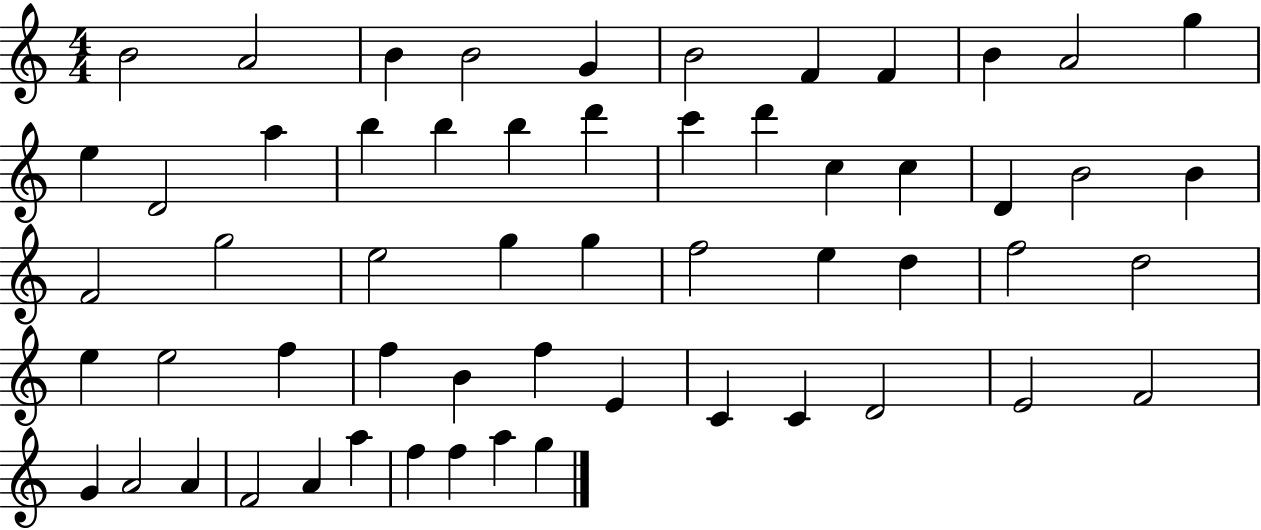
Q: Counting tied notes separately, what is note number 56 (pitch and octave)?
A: A5